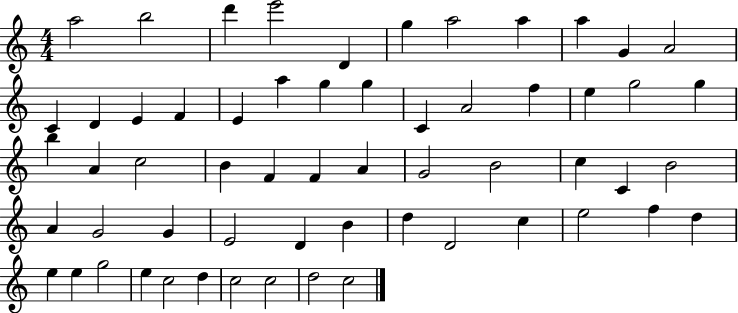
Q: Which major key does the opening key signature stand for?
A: C major